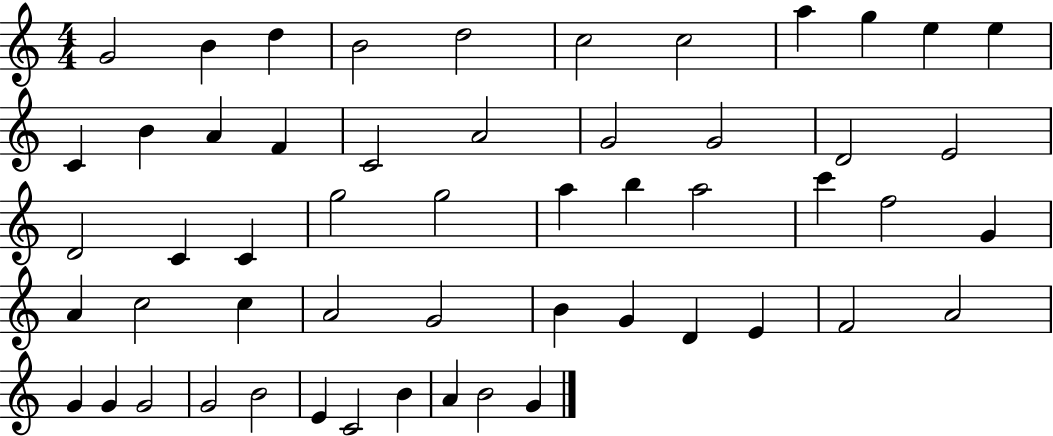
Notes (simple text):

G4/h B4/q D5/q B4/h D5/h C5/h C5/h A5/q G5/q E5/q E5/q C4/q B4/q A4/q F4/q C4/h A4/h G4/h G4/h D4/h E4/h D4/h C4/q C4/q G5/h G5/h A5/q B5/q A5/h C6/q F5/h G4/q A4/q C5/h C5/q A4/h G4/h B4/q G4/q D4/q E4/q F4/h A4/h G4/q G4/q G4/h G4/h B4/h E4/q C4/h B4/q A4/q B4/h G4/q